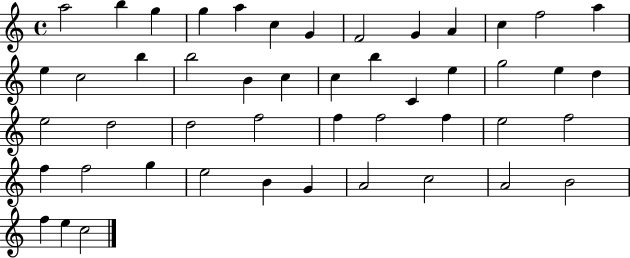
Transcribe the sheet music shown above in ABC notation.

X:1
T:
M:C
L:1/8
K:C
a4 b2 g2 | g2 a2 c2 G2 | F4 G2 A2 | c2 f4 a2 |
e2 c4 b2 | b4 B2 c2 | c2 b2 C2 e2 | g4 e2 d2 |
e4 d4 | d4 f4 | f2 f4 f2 | e4 f4 |
f2 f4 g2 | e4 B2 G2 | A4 c4 | A4 B4 |
f2 e2 c4 |]